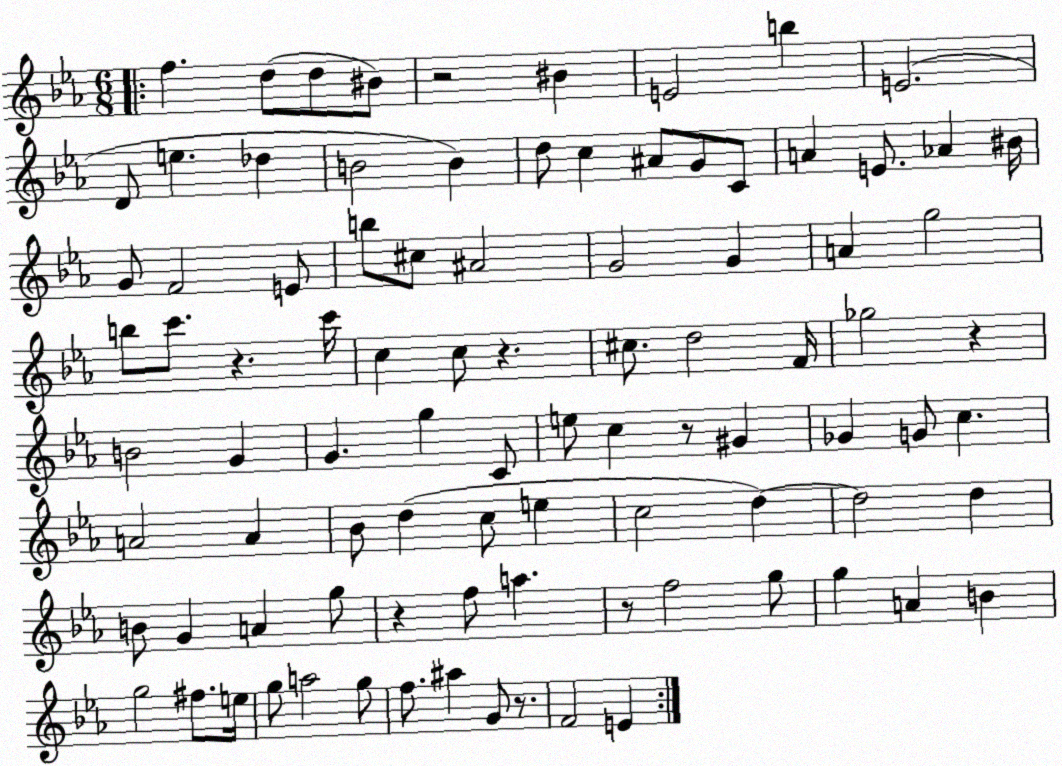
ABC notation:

X:1
T:
M:6/8
L:1/8
K:Eb
|: f3 (d d ^B) | z4 ^B2 | =E4 =b2 | (=E6 |
D =e3 _d2 | =B4 =B2) | d c2 ^A G C | =A2 =E3/2 _A2 ^B/2 |
G F4 =E | =b ^c ^A4 | G4 G2 | =A2 g4 |
=b c'3/2 z3 c'/2 | c2 c z3 | ^c3/2 d4 F/2 | _g4 z2 |
=B4 G2 | G3 g2 C | =e c2 z ^G2 | _G2 =G c3 |
=A4 =A2 | B (d2 c =e2 | c4 d2-) | d4 d2 |
=B G2 =A2 g | z2 f =a3 | z f4 g | g2 =A2 =B2 |
g4 ^f3/2 =e/2 | g =a4 g | f3/2 ^a2 G z3/2 | F4 =E2 :|